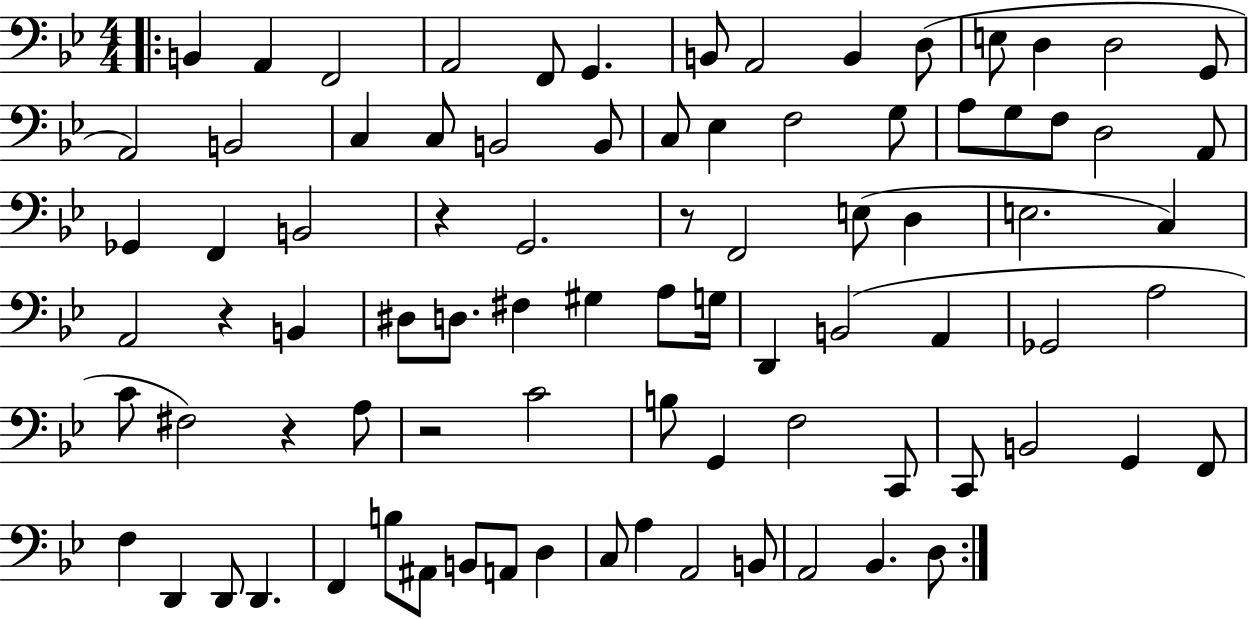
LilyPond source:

{
  \clef bass
  \numericTimeSignature
  \time 4/4
  \key bes \major
  \repeat volta 2 { \bar ".|:" b,4 a,4 f,2 | a,2 f,8 g,4. | b,8 a,2 b,4 d8( | e8 d4 d2 g,8 | \break a,2) b,2 | c4 c8 b,2 b,8 | c8 ees4 f2 g8 | a8 g8 f8 d2 a,8 | \break ges,4 f,4 b,2 | r4 g,2. | r8 f,2 e8( d4 | e2. c4) | \break a,2 r4 b,4 | dis8 d8. fis4 gis4 a8 g16 | d,4 b,2( a,4 | ges,2 a2 | \break c'8 fis2) r4 a8 | r2 c'2 | b8 g,4 f2 c,8 | c,8 b,2 g,4 f,8 | \break f4 d,4 d,8 d,4. | f,4 b8 ais,8 b,8 a,8 d4 | c8 a4 a,2 b,8 | a,2 bes,4. d8 | \break }
}